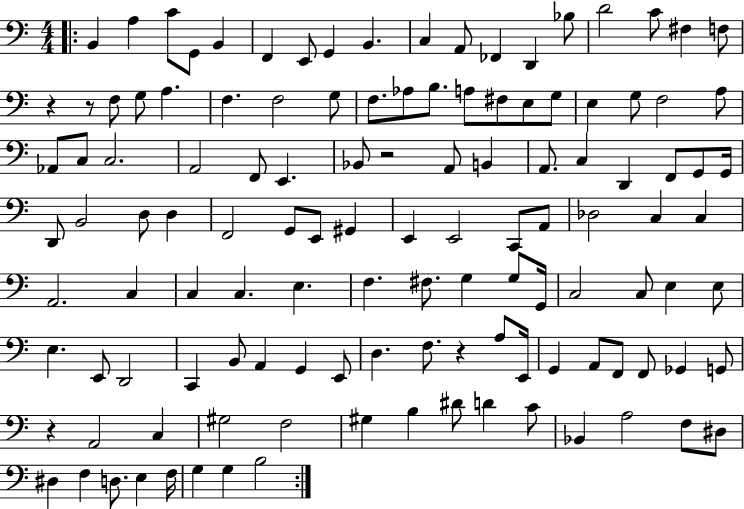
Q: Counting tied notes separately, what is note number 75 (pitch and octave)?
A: G2